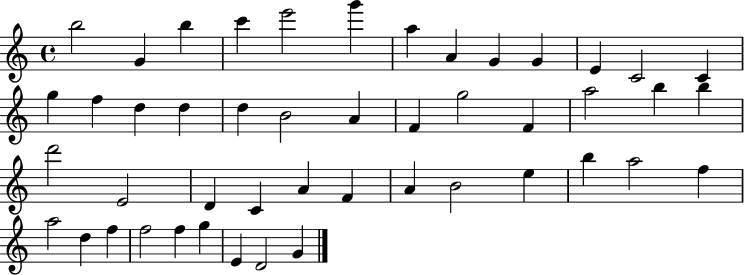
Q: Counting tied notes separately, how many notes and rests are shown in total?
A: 47